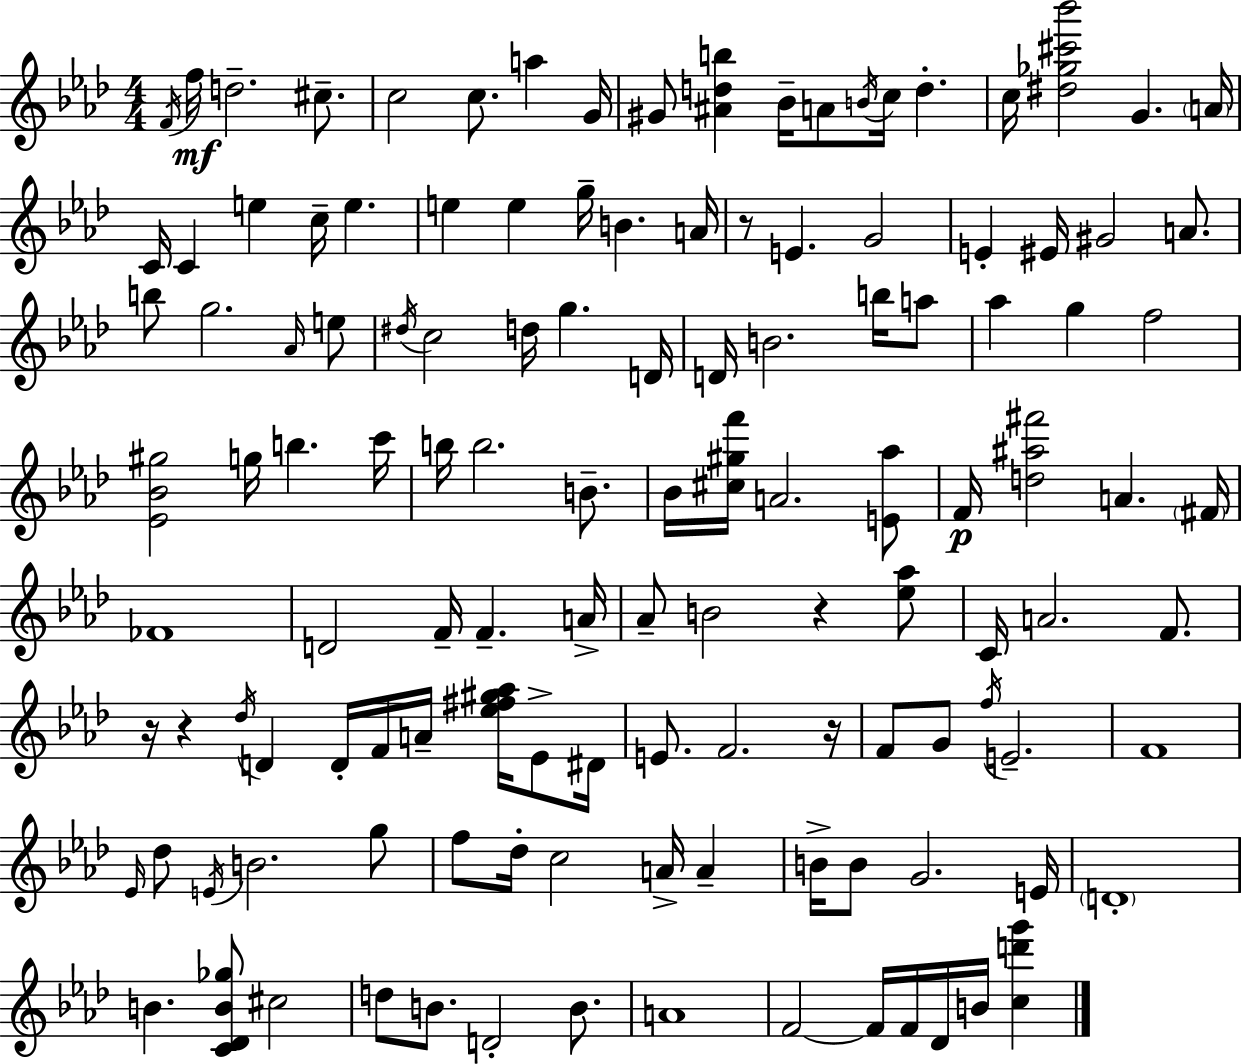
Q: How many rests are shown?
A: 5